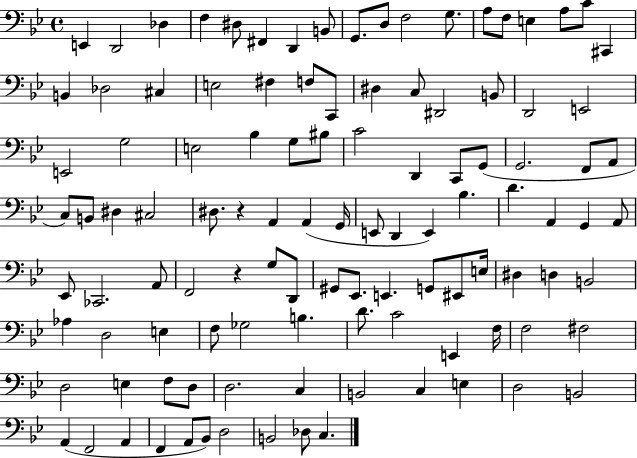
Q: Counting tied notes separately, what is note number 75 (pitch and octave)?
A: B2